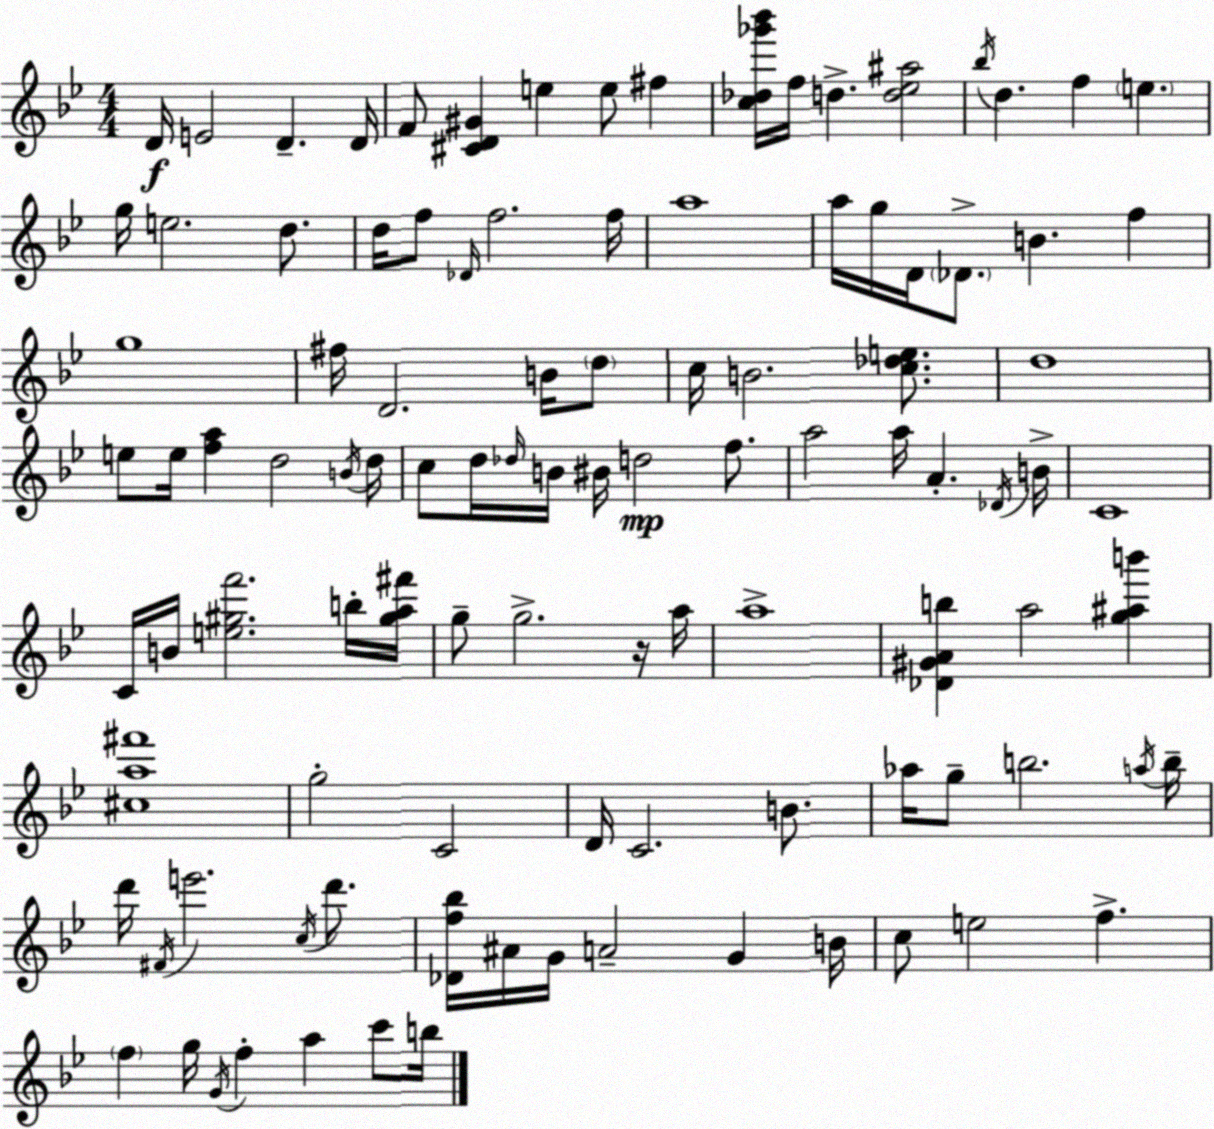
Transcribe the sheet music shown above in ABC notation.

X:1
T:
M:4/4
L:1/8
K:Bb
!f!D/2 =E4 !tenuto!D3 D/2 | F [^CD^G]2 =e2 =e ^f2 | [c_d_g'b']/2 f/2 !accent!=d3 [=de^a]4 | {/b/2} d3 f2 =e3 |
g/2 =e6 d3/2 | d/2 f {_D/2} f6 f/2 | a8 | a/2 g/2 D/2 !accent!_D3/2 =B3 f2 |
g8 | ^f/2 D6 =B/2 d | c/2 =B6 [c_d=e]3/2 | d8 |
=e =e/2 [fa]2 d4 {/=B/2} d/2 | c d/2 {_d/2} =B/2 ^B/2 !mp!=d4 f3/2 | a4 a/2 .A3 {/_D/2} !accent!=B/2 | C8 |
C/2 =B/2 [=e^gf']6 .=b/2 [^ga^f']/2 | !tenuto!g !accent!g6 z/2 a/2 | !accent!a8 | [_D^GA=b]2 a4 [=g^a=b']2 |
[^ca^f']8 | .g4 C4 | D/2 C6 =B3/2 | _a/2 !tenuto!g =b6 {/=a/2} !tenuto!=b/2 |
d'/2 {/^F/2} =e'6 {/c/2} d'3/2 | [_Dfb]/2 ^A/2 G/2 !tenuto!=A4 G2 =B/2 | c =e4 !accent!f3 | f2 g/2 {/G/2} .f2 a2 c' =b/2 |]